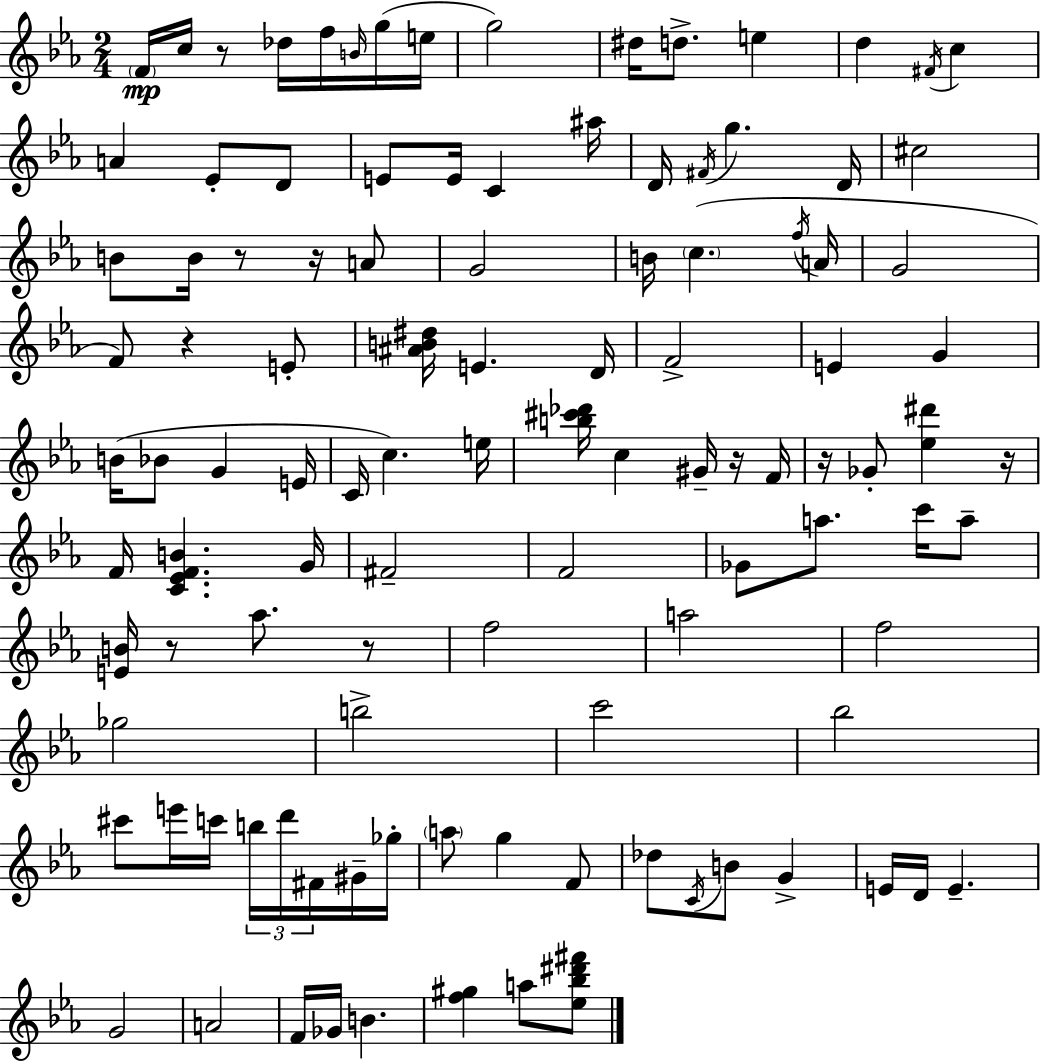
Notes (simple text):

F4/s C5/s R/e Db5/s F5/s {B4/s} G5/s E5/s G5/h D#5/s D5/e. E5/q D5/q {F#4/s} C5/q A4/q Eb4/e D4/e E4/e E4/s C4/q A#5/s D4/s {F#4/s} G5/q. D4/s C#5/h B4/e B4/s R/e R/s A4/e G4/h B4/s C5/q. {F5/s} A4/s G4/h F4/e R/q E4/e [A#4,B4,D#5]/s E4/q. D4/s F4/h E4/q G4/q B4/s Bb4/e G4/q E4/s C4/s C5/q. E5/s [B5,C#6,Db6]/s C5/q G#4/s R/s F4/s R/s Gb4/e [Eb5,D#6]/q R/s F4/s [C4,Eb4,F4,B4]/q. G4/s F#4/h F4/h Gb4/e A5/e. C6/s A5/e [E4,B4]/s R/e Ab5/e. R/e F5/h A5/h F5/h Gb5/h B5/h C6/h Bb5/h C#6/e E6/s C6/s 3(B5/s D6/s F#4/s) G#4/s Gb5/s A5/e G5/q F4/e Db5/e {C4/s} B4/e G4/q E4/s D4/s E4/q. G4/h A4/h F4/s Gb4/s B4/q. [F5,G#5]/q A5/e [Eb5,Bb5,D#6,F#6]/e